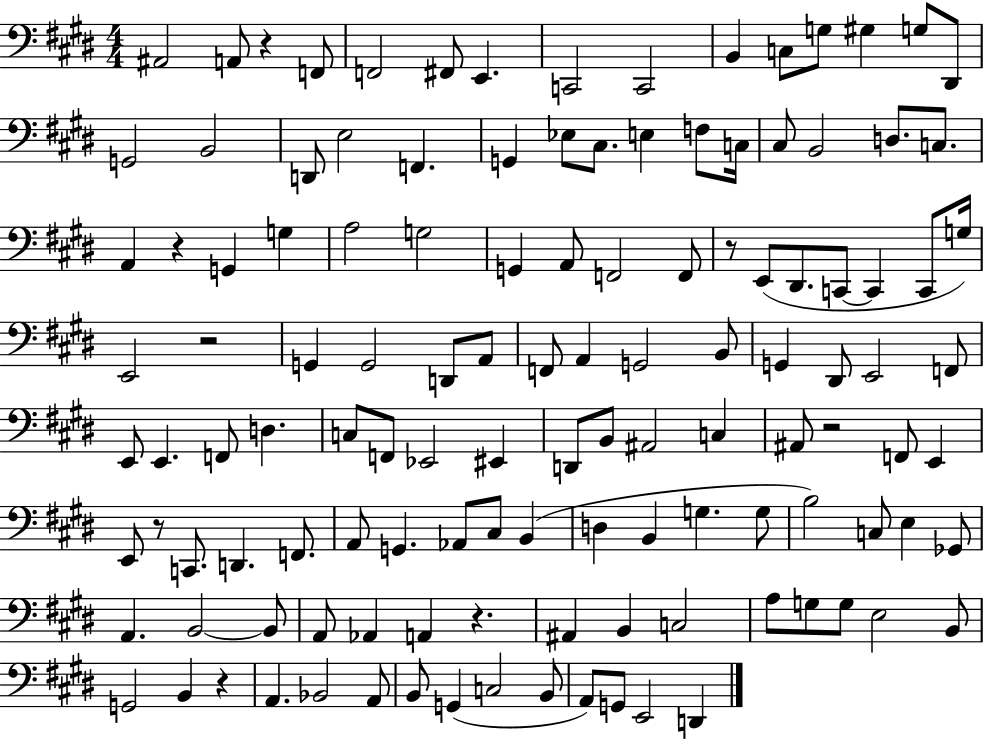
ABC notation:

X:1
T:
M:4/4
L:1/8
K:E clef=bass
^A,,4 =A,, z2 =F,, | =F,,4 ^F,, E,,3 | =C,,4 =C,,4 | B,,2 =C, =G, ^G,2 =G, D,, |
=G,,4 B,,4 | =D,, E,4 =F,,3 | =G,,2 _E, C,3/2 =E,2 =F, =C,/2 | C, B,,4 =D,3/2 =C,3/2 |
A,,2 z2 =G,,2 =G,2 | A,4 =G,4 | =G,,2 A,, =F,,4 =F,, | z (E,, D,,3/2 =C,,- =C,,2 =C,, =G,/2) |
E,,4 z4 | =G,,2 =G,,4 =D,, A,, | =F,, A,,2 =G,,4 B,, | =G,,2 D,, E,,4 =F,, |
E,, E,,3 =F,, =D,3 | =C, =F,, _E,,4 ^E,,2 | =D,, B,, ^A,,4 =C,2 | ^A,, z4 =F,, E,,2 |
E,, z =C,,3/2 =D,,3 =F,,3/2 | A,, =G,,3 _A,, C, (B,,2 | =D,2 B,,2 =G,3 =G, | B,4) =C, E,2 _G,, |
A,,3 B,,4- B,, | A,, _A,,2 =A,,2 z3 | ^A,,2 B,,2 =C,4 | A, =G, =G, E,4 B,, |
=G,,4 B,,2 z2 | A,,3 _B,,4 A,, | B,, (=G,,2 =C,4 B,, | A,,) =G,, E,,4 =D,,2 |]